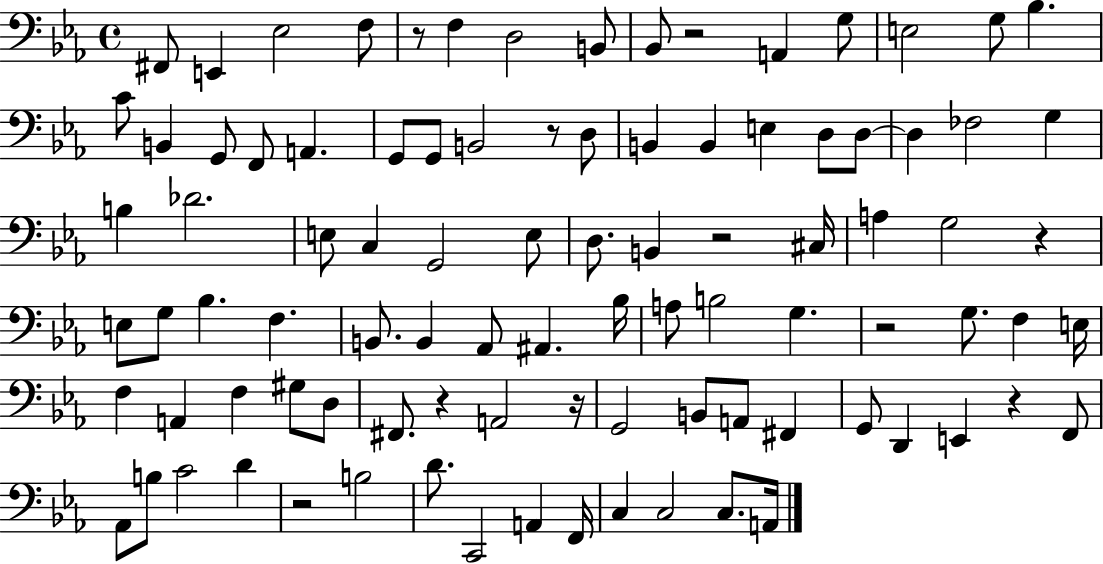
F#2/e E2/q Eb3/h F3/e R/e F3/q D3/h B2/e Bb2/e R/h A2/q G3/e E3/h G3/e Bb3/q. C4/e B2/q G2/e F2/e A2/q. G2/e G2/e B2/h R/e D3/e B2/q B2/q E3/q D3/e D3/e D3/q Fb3/h G3/q B3/q Db4/h. E3/e C3/q G2/h E3/e D3/e. B2/q R/h C#3/s A3/q G3/h R/q E3/e G3/e Bb3/q. F3/q. B2/e. B2/q Ab2/e A#2/q. Bb3/s A3/e B3/h G3/q. R/h G3/e. F3/q E3/s F3/q A2/q F3/q G#3/e D3/e F#2/e. R/q A2/h R/s G2/h B2/e A2/e F#2/q G2/e D2/q E2/q R/q F2/e Ab2/e B3/e C4/h D4/q R/h B3/h D4/e. C2/h A2/q F2/s C3/q C3/h C3/e. A2/s